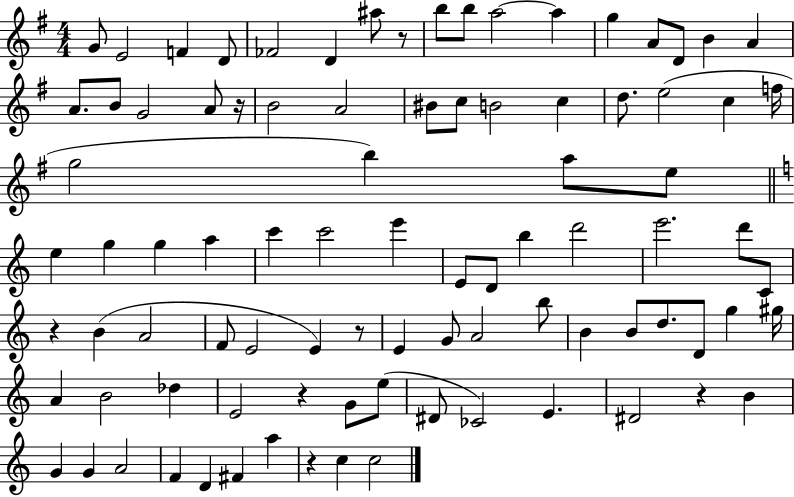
G4/e E4/h F4/q D4/e Fb4/h D4/q A#5/e R/e B5/e B5/e A5/h A5/q G5/q A4/e D4/e B4/q A4/q A4/e. B4/e G4/h A4/e R/s B4/h A4/h B#4/e C5/e B4/h C5/q D5/e. E5/h C5/q F5/s G5/h B5/q A5/e E5/e E5/q G5/q G5/q A5/q C6/q C6/h E6/q E4/e D4/e B5/q D6/h E6/h. D6/e C4/e R/q B4/q A4/h F4/e E4/h E4/q R/e E4/q G4/e A4/h B5/e B4/q B4/e D5/e. D4/e G5/q G#5/s A4/q B4/h Db5/q E4/h R/q G4/e E5/e D#4/e Cb4/h E4/q. D#4/h R/q B4/q G4/q G4/q A4/h F4/q D4/q F#4/q A5/q R/q C5/q C5/h